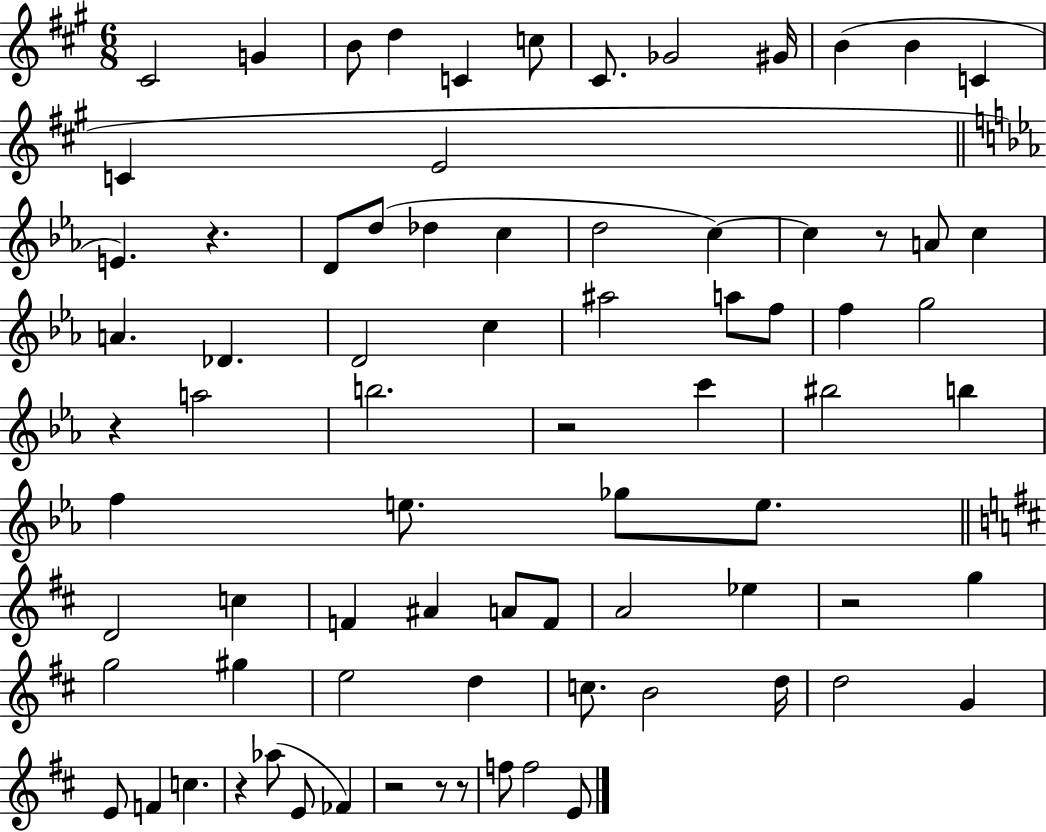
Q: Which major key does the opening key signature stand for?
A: A major